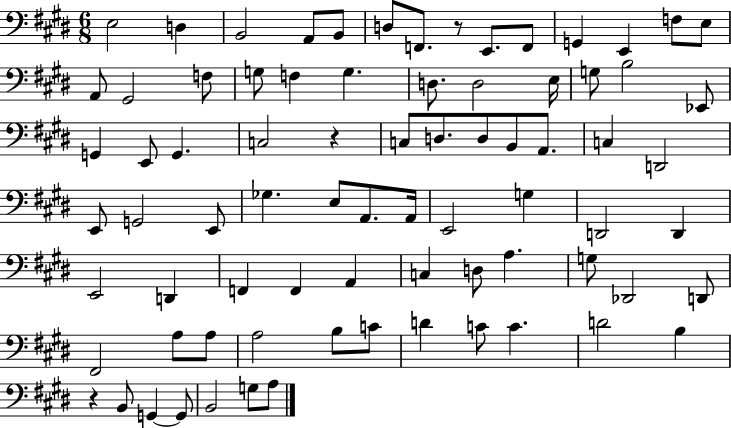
E3/h D3/q B2/h A2/e B2/e D3/e F2/e. R/e E2/e. F2/e G2/q E2/q F3/e E3/e A2/e G#2/h F3/e G3/e F3/q G3/q. D3/e. D3/h E3/s G3/e B3/h Eb2/e G2/q E2/e G2/q. C3/h R/q C3/e D3/e. D3/e B2/e A2/e. C3/q D2/h E2/e G2/h E2/e Gb3/q. E3/e A2/e. A2/s E2/h G3/q D2/h D2/q E2/h D2/q F2/q F2/q A2/q C3/q D3/e A3/q. G3/e Db2/h D2/e F#2/h A3/e A3/e A3/h B3/e C4/e D4/q C4/e C4/q. D4/h B3/q R/q B2/e G2/q G2/e B2/h G3/e A3/e